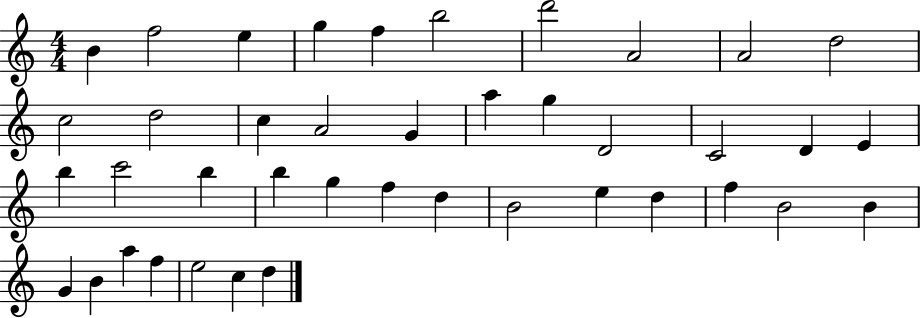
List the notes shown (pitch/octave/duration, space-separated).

B4/q F5/h E5/q G5/q F5/q B5/h D6/h A4/h A4/h D5/h C5/h D5/h C5/q A4/h G4/q A5/q G5/q D4/h C4/h D4/q E4/q B5/q C6/h B5/q B5/q G5/q F5/q D5/q B4/h E5/q D5/q F5/q B4/h B4/q G4/q B4/q A5/q F5/q E5/h C5/q D5/q